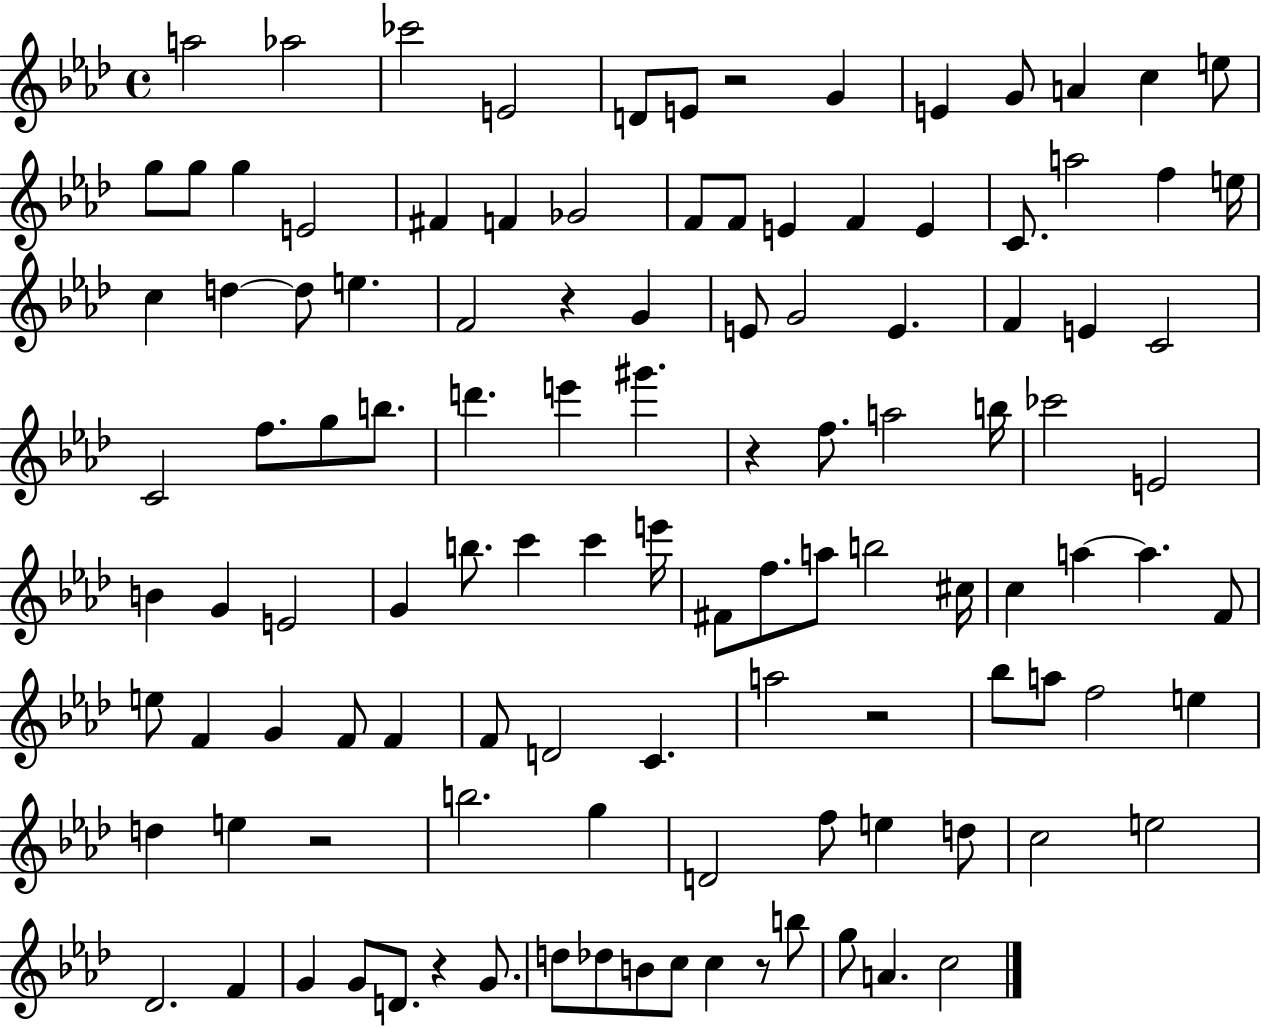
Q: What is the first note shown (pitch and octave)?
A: A5